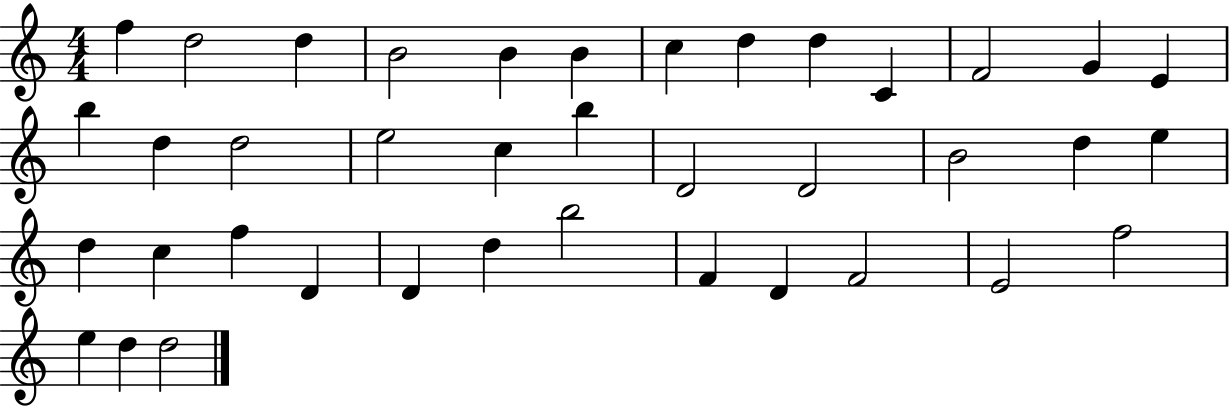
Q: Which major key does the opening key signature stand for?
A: C major